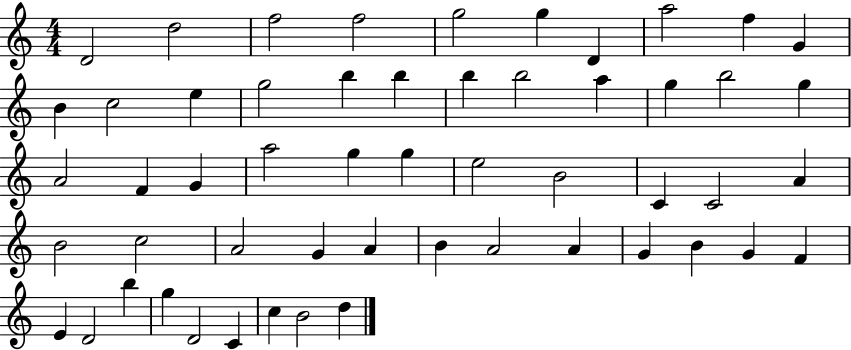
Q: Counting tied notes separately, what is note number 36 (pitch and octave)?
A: A4